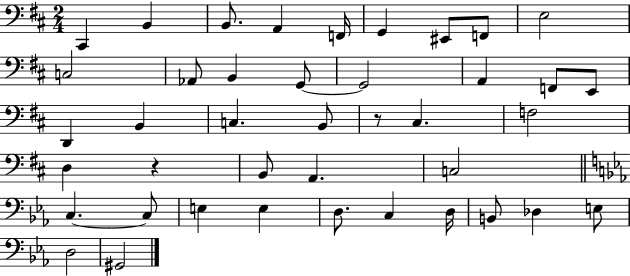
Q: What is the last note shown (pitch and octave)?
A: G#2